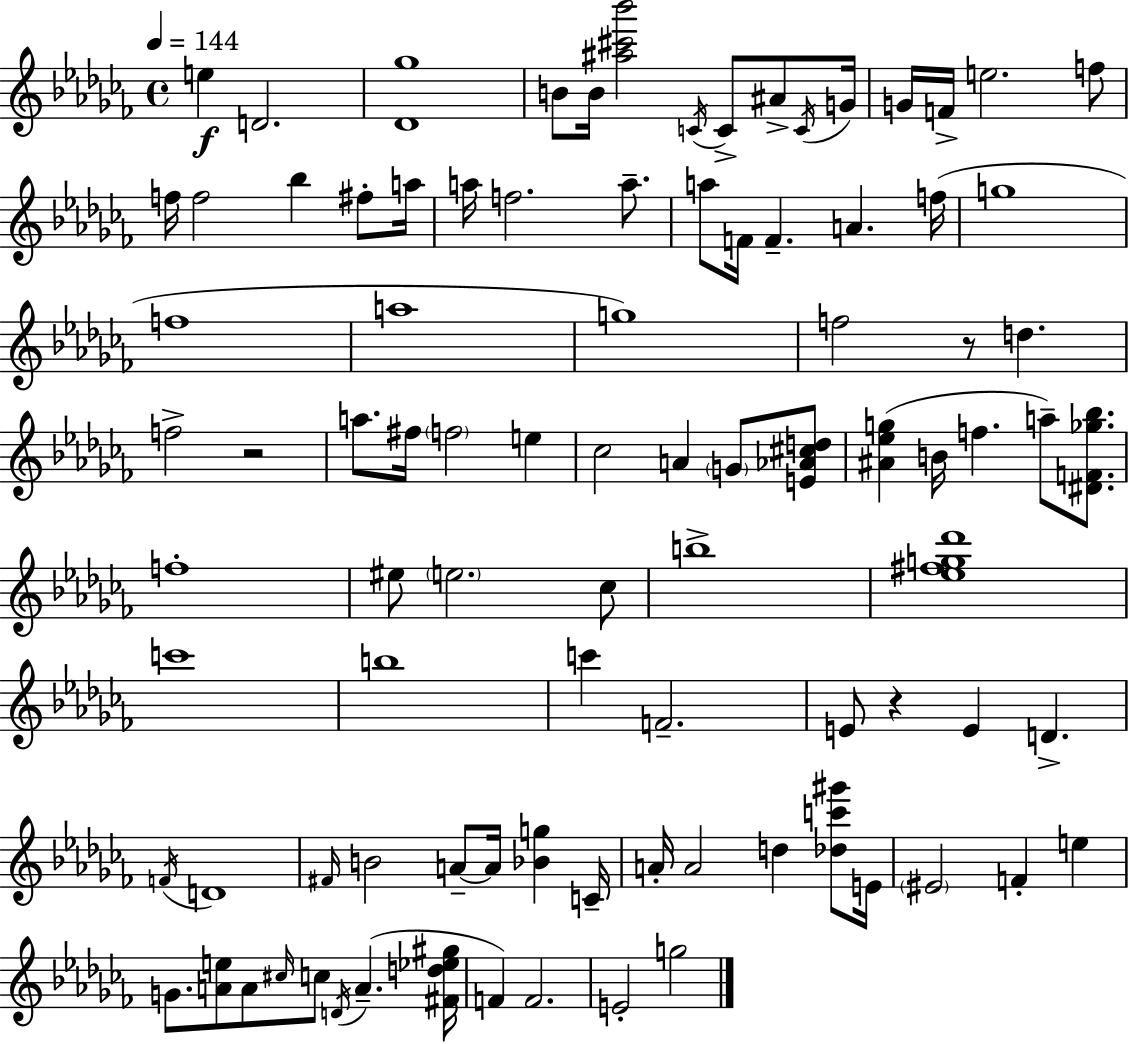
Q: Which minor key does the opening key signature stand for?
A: Ab minor